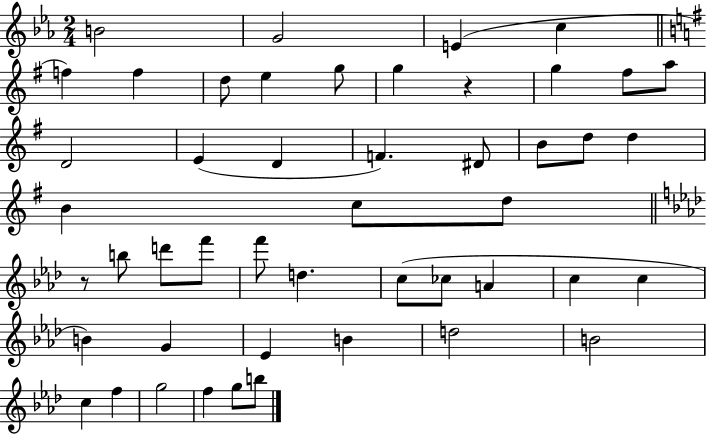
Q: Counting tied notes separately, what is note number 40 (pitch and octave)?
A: B4